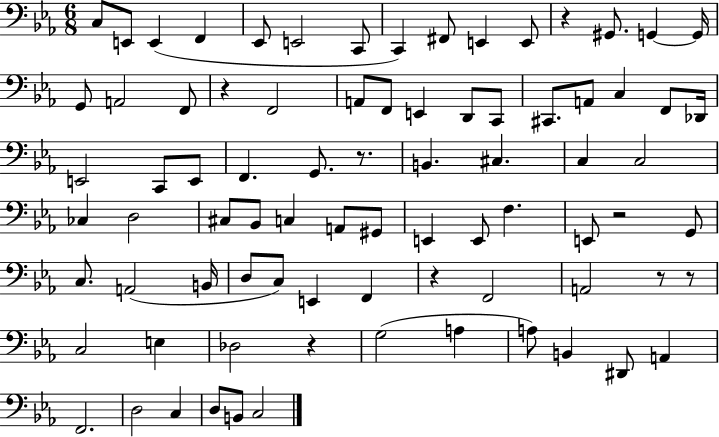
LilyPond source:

{
  \clef bass
  \numericTimeSignature
  \time 6/8
  \key ees \major
  c8 e,8 e,4( f,4 | ees,8 e,2 c,8 | c,4) fis,8 e,4 e,8 | r4 gis,8. g,4~ g,16 | \break g,8 a,2 f,8 | r4 f,2 | a,8 f,8 e,4 d,8 c,8 | cis,8. a,8 c4 f,8 des,16 | \break e,2 c,8 e,8 | f,4. g,8. r8. | b,4. cis4. | c4 c2 | \break ces4 d2 | cis8 bes,8 c4 a,8 gis,8 | e,4 e,8 f4. | e,8 r2 g,8 | \break c8. a,2( b,16 | d8 c8) e,4 f,4 | r4 f,2 | a,2 r8 r8 | \break c2 e4 | des2 r4 | g2( a4 | a8) b,4 dis,8 a,4 | \break f,2. | d2 c4 | d8 b,8 c2 | \bar "|."
}